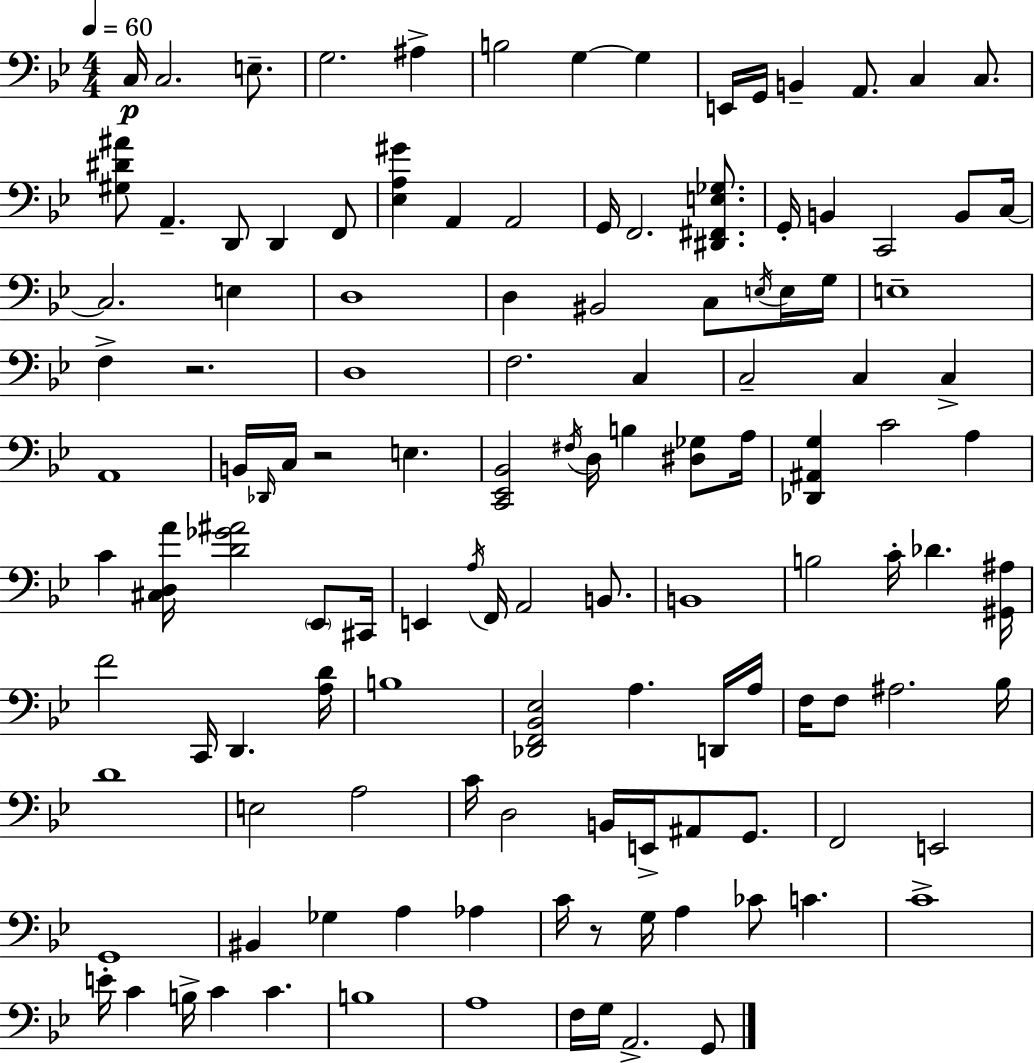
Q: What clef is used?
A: bass